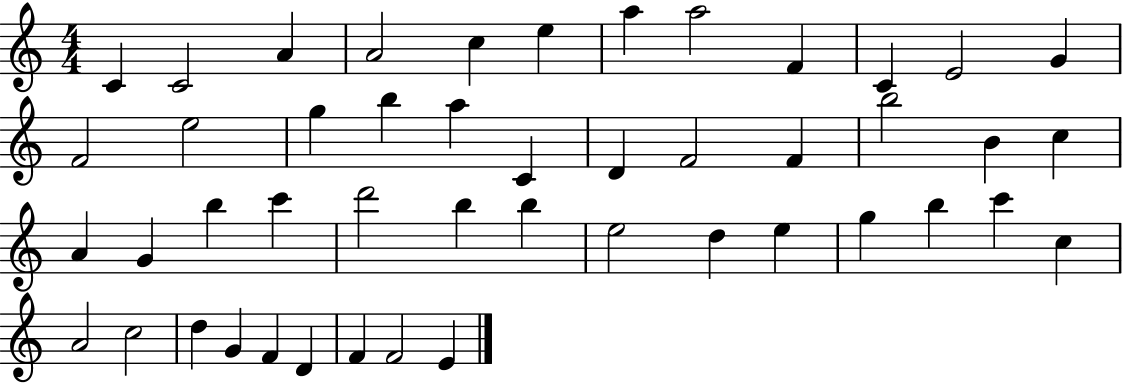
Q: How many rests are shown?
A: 0